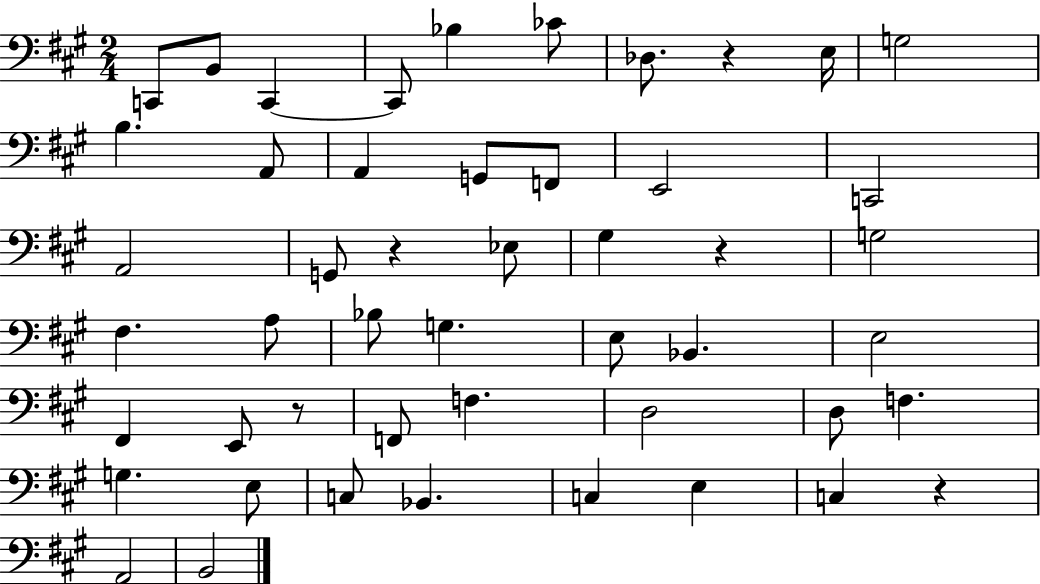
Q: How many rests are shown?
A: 5